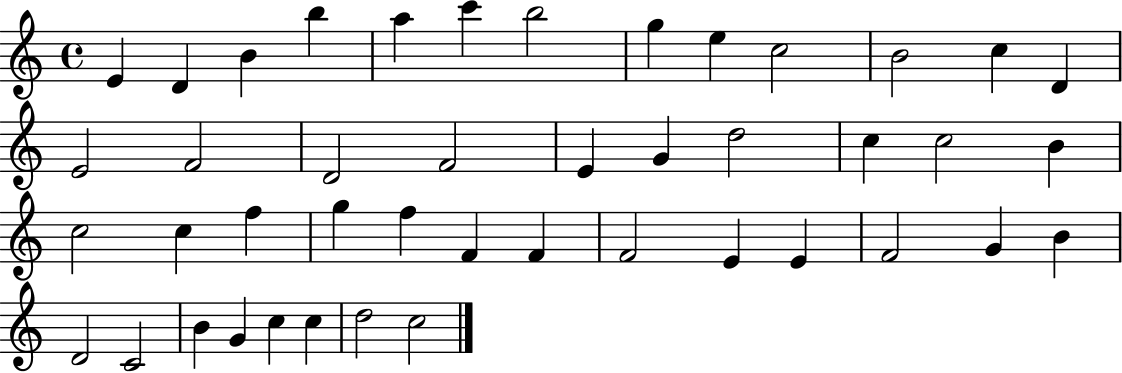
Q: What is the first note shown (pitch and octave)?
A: E4